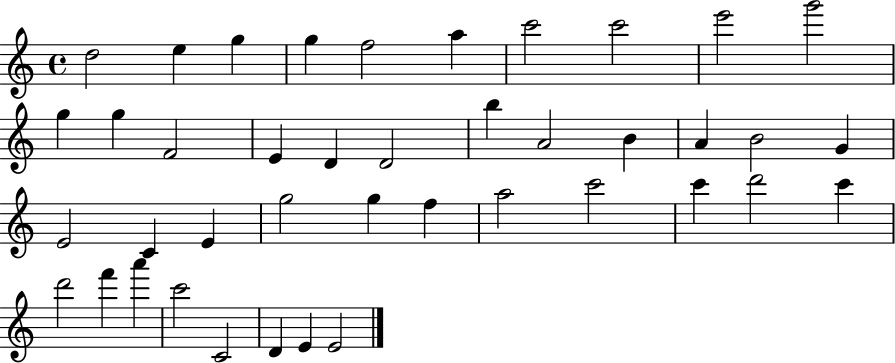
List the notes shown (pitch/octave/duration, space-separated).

D5/h E5/q G5/q G5/q F5/h A5/q C6/h C6/h E6/h G6/h G5/q G5/q F4/h E4/q D4/q D4/h B5/q A4/h B4/q A4/q B4/h G4/q E4/h C4/q E4/q G5/h G5/q F5/q A5/h C6/h C6/q D6/h C6/q D6/h F6/q A6/q C6/h C4/h D4/q E4/q E4/h